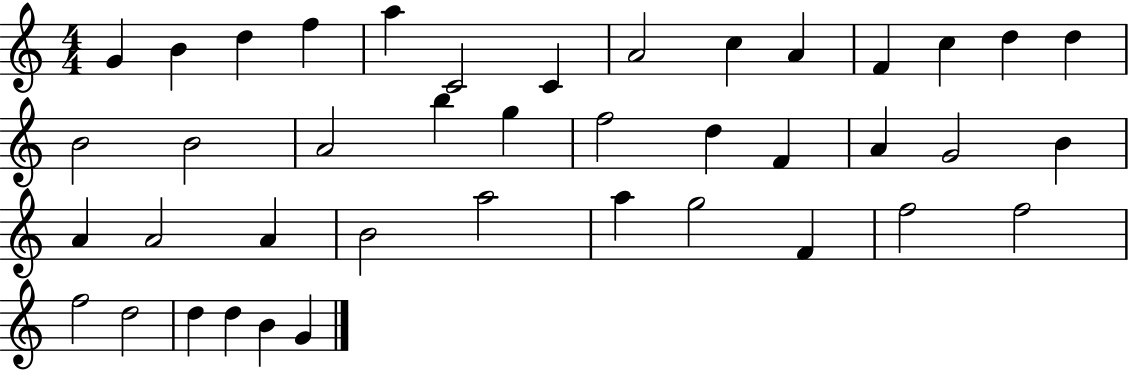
X:1
T:
M:4/4
L:1/8
K:C
G2 B2 d2 f2 | a2 C4 C2 | A4 c2 A2 | F2 c2 d2 d2 |
B4 B4 | A4 b2 g2 | f4 d2 F2 | A2 G4 B2 |
A2 A4 A2 | B4 a4 | a2 g4 F2 | f4 f4 |
f4 d4 | d2 d2 B2 G2 |]